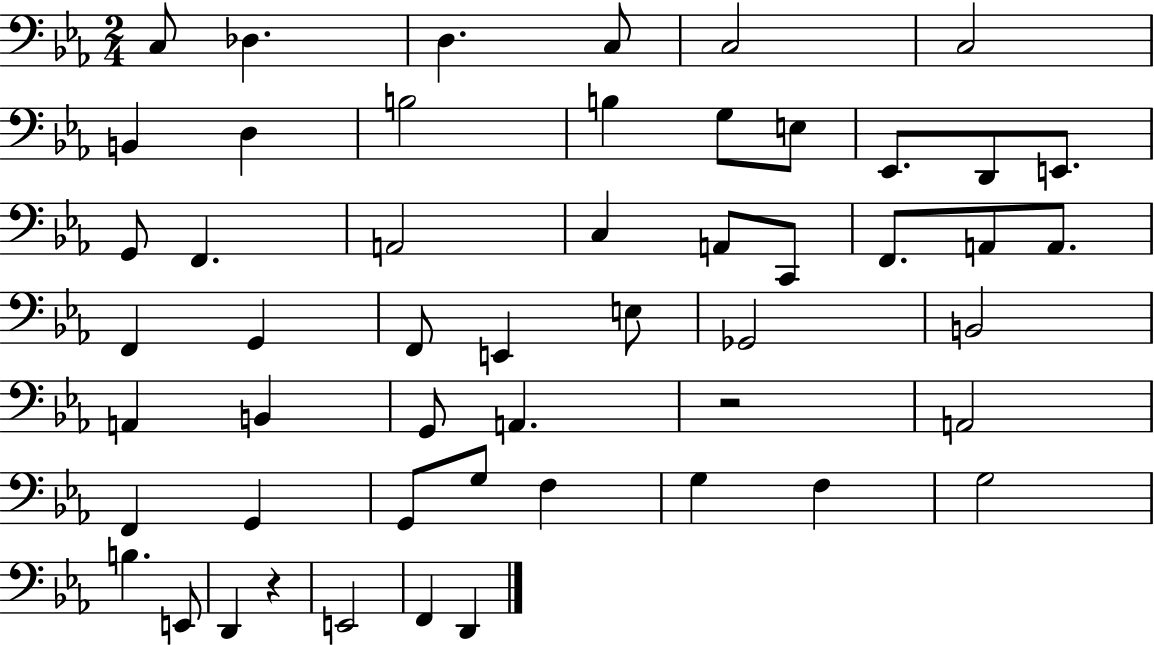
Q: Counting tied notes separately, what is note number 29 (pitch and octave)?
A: E3